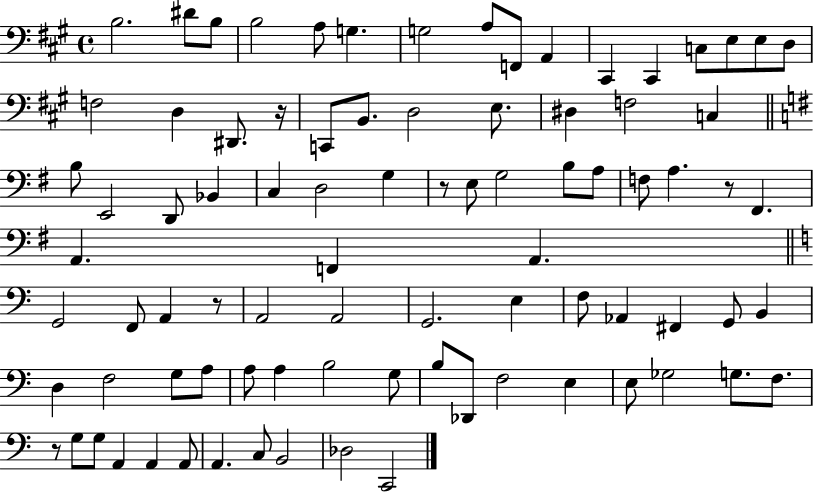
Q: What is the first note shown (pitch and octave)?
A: B3